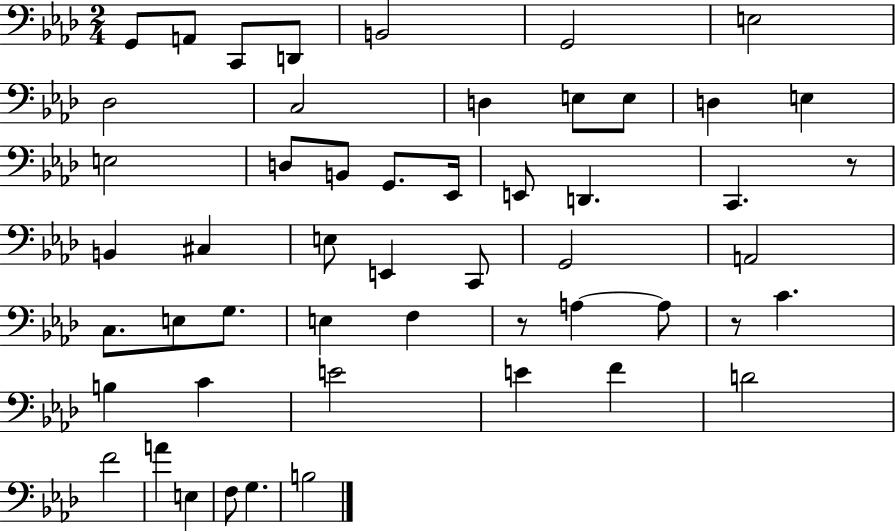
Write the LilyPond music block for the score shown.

{
  \clef bass
  \numericTimeSignature
  \time 2/4
  \key aes \major
  g,8 a,8 c,8 d,8 | b,2 | g,2 | e2 | \break des2 | c2 | d4 e8 e8 | d4 e4 | \break e2 | d8 b,8 g,8. ees,16 | e,8 d,4. | c,4. r8 | \break b,4 cis4 | e8 e,4 c,8 | g,2 | a,2 | \break c8. e8 g8. | e4 f4 | r8 a4~ a8 | r8 c'4. | \break b4 c'4 | e'2 | e'4 f'4 | d'2 | \break f'2 | a'4 e4 | f8 g4. | b2 | \break \bar "|."
}